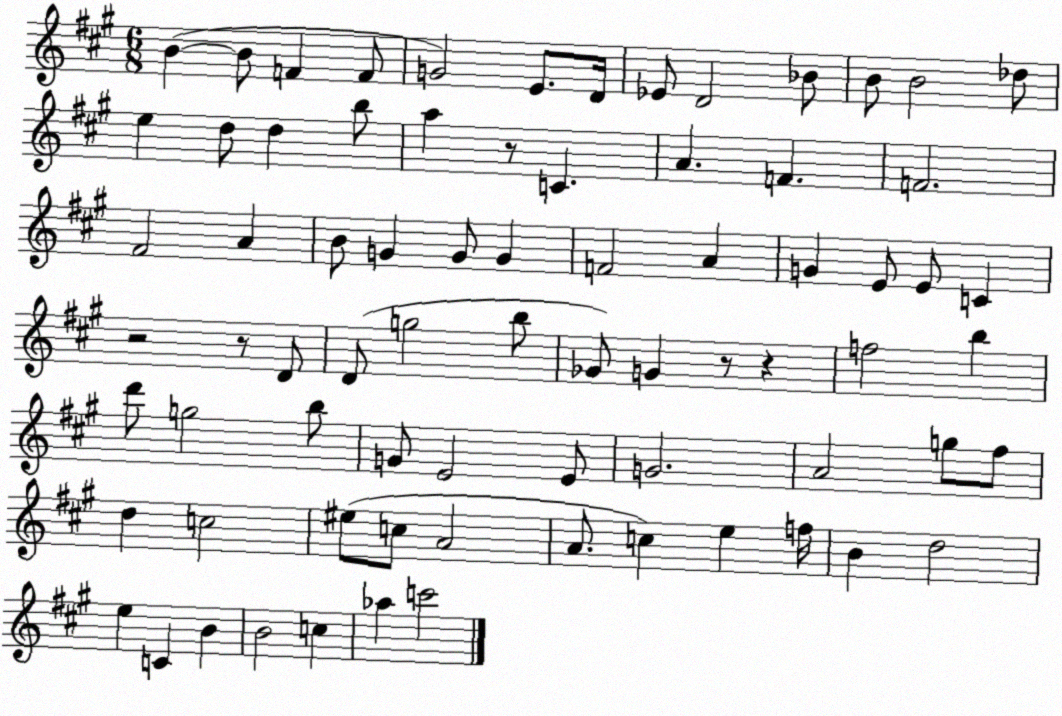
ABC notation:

X:1
T:
M:6/8
L:1/8
K:A
(B2- B =F2 =F | =G4) E3/2 D/2 | _E D4 _B | B B4 _d |
e2 d d2 b | a2 z =C3 | A3 =F3 | =F6 |
F4 A2 | B =G2 =G =G2 | =F4 A2 | =G2 E E =C2 |
z4 z D | (D =g4 b | _G) =G2 z z2 | =f4 b2 |
d' =g4 b | =G E4 E | =G6 | A4 =g f |
d2 =c4 | (^e =c A4 | A3/2 =c2) e2 =f/2 | B2 d4 |
e2 =C2 B2 | B4 =c2 | _a2 =c'4 |]